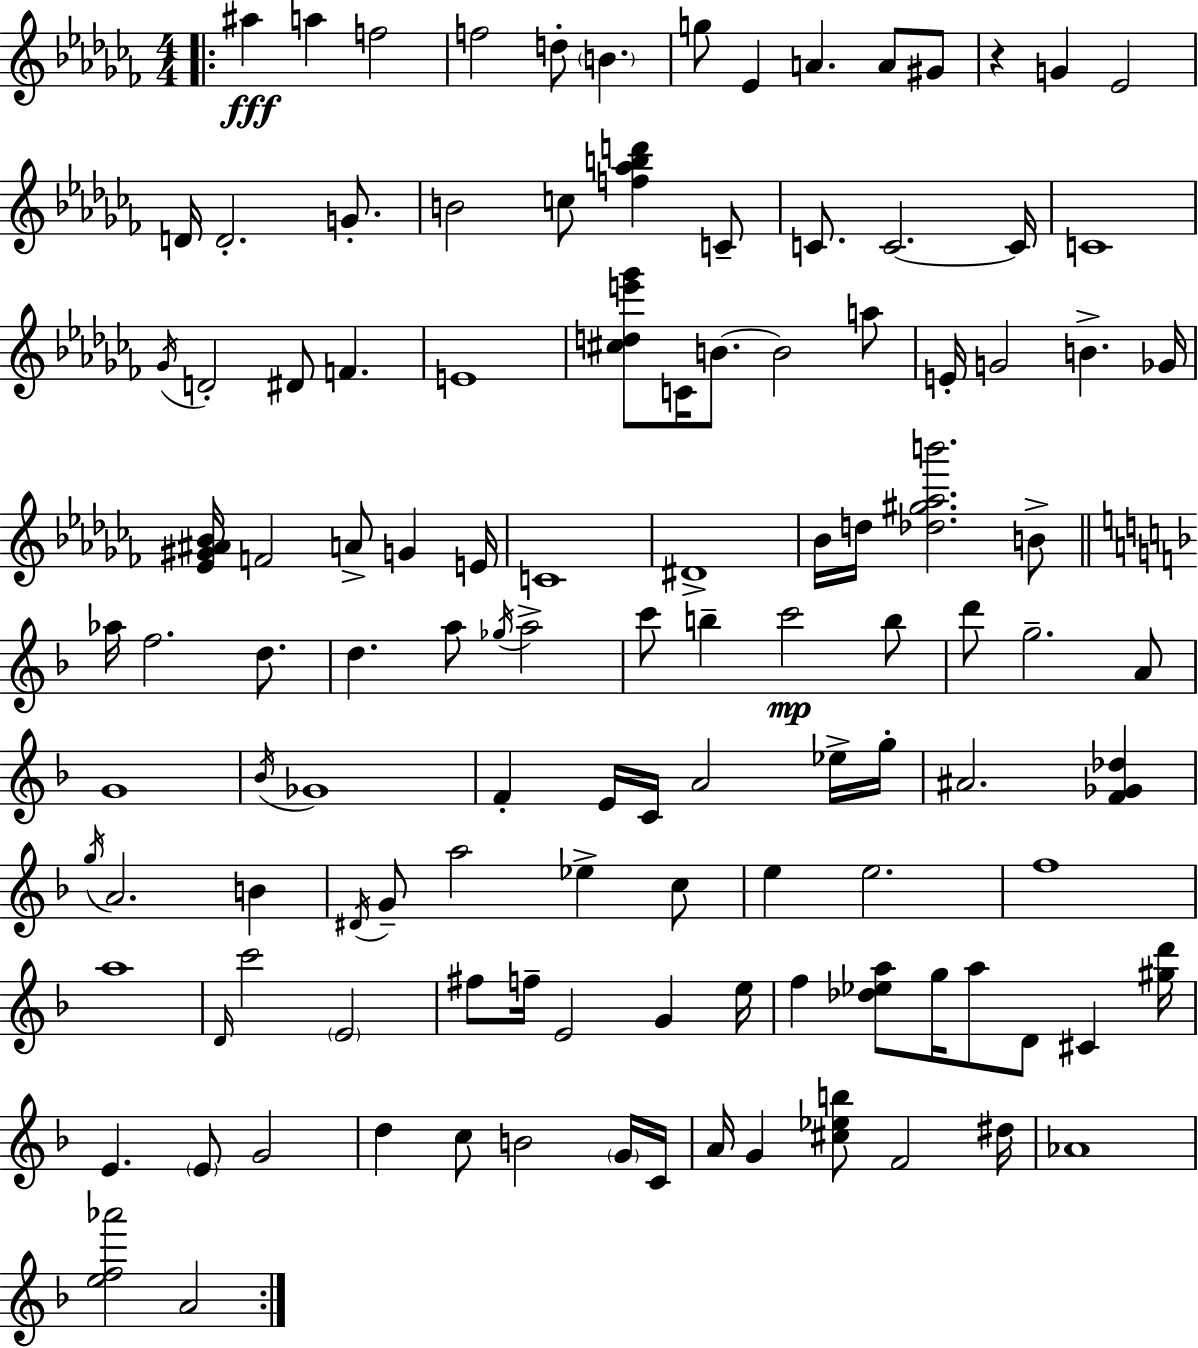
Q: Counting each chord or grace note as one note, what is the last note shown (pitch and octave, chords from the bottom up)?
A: A4